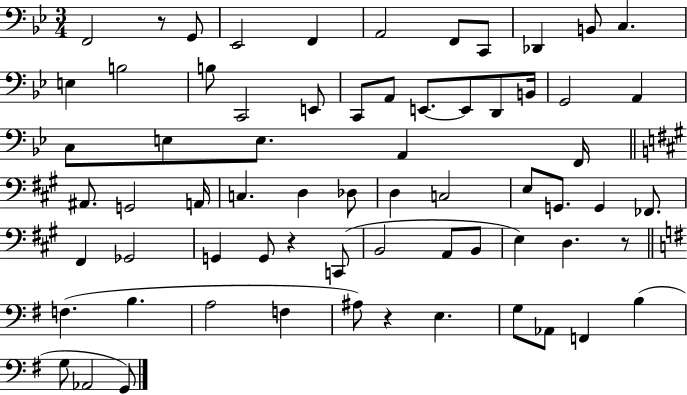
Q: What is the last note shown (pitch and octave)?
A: G2